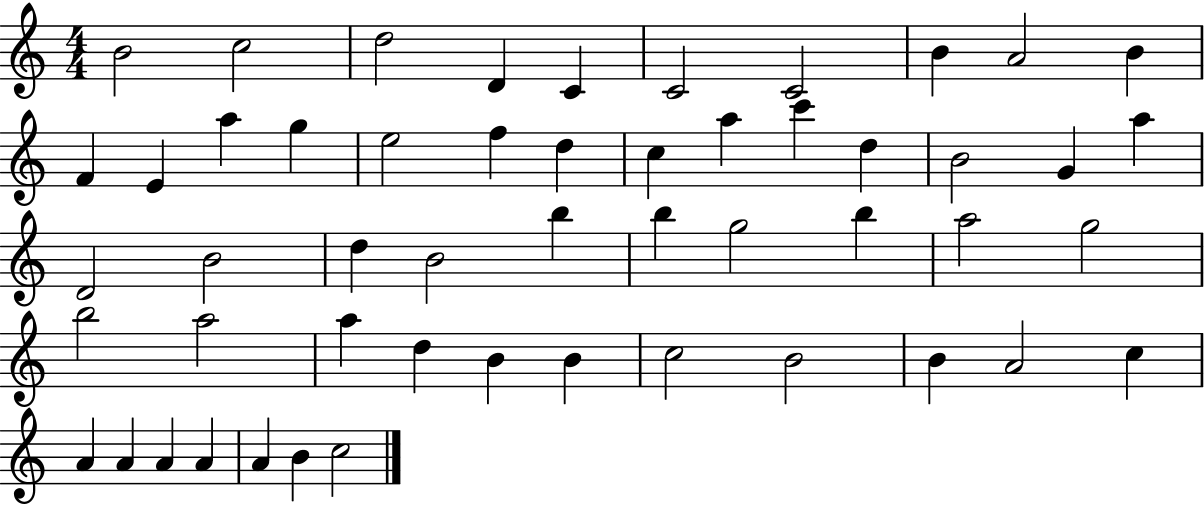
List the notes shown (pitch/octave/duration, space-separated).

B4/h C5/h D5/h D4/q C4/q C4/h C4/h B4/q A4/h B4/q F4/q E4/q A5/q G5/q E5/h F5/q D5/q C5/q A5/q C6/q D5/q B4/h G4/q A5/q D4/h B4/h D5/q B4/h B5/q B5/q G5/h B5/q A5/h G5/h B5/h A5/h A5/q D5/q B4/q B4/q C5/h B4/h B4/q A4/h C5/q A4/q A4/q A4/q A4/q A4/q B4/q C5/h